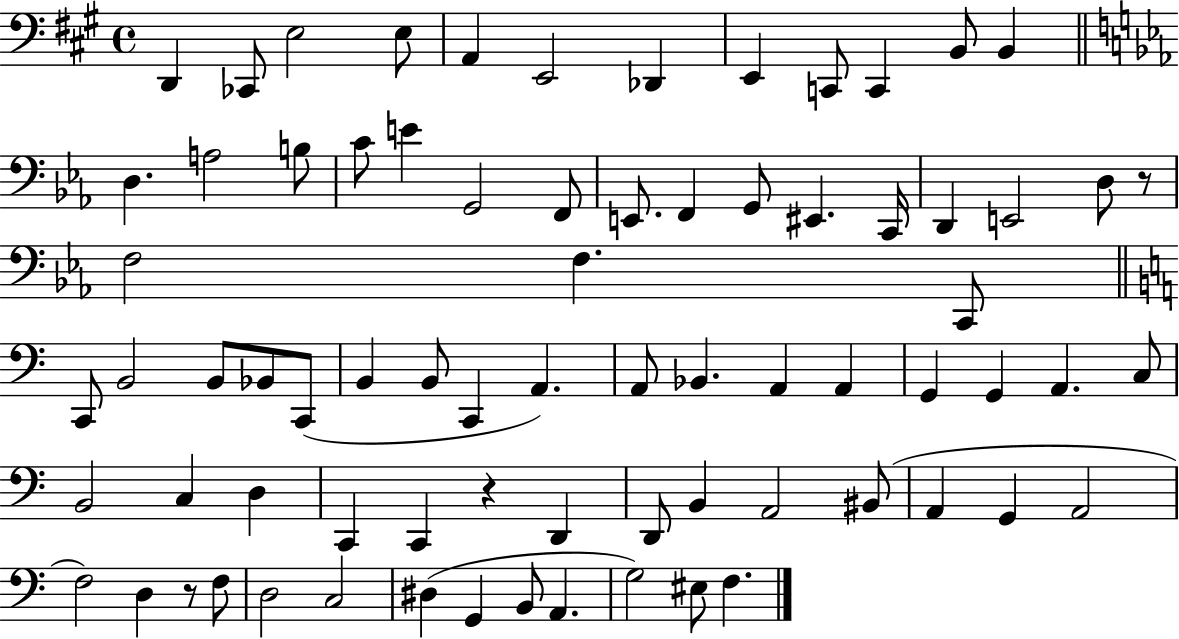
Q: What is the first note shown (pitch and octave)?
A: D2